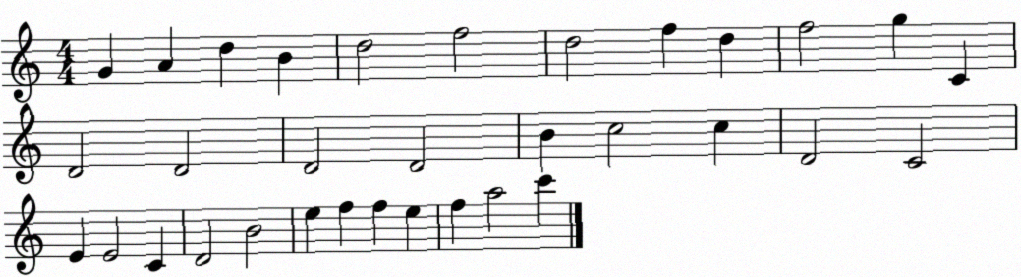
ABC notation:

X:1
T:
M:4/4
L:1/8
K:C
G2 A2 d2 B2 | d4 f4 | d4 f2 d2 | f4 g2 C2 |
D4 D4 | D4 D4 | B2 c4 c2 | D4 C4 |
E2 E4 C2 | D4 B4 | e2 f2 f2 e2 | f2 a4 c'2 |]